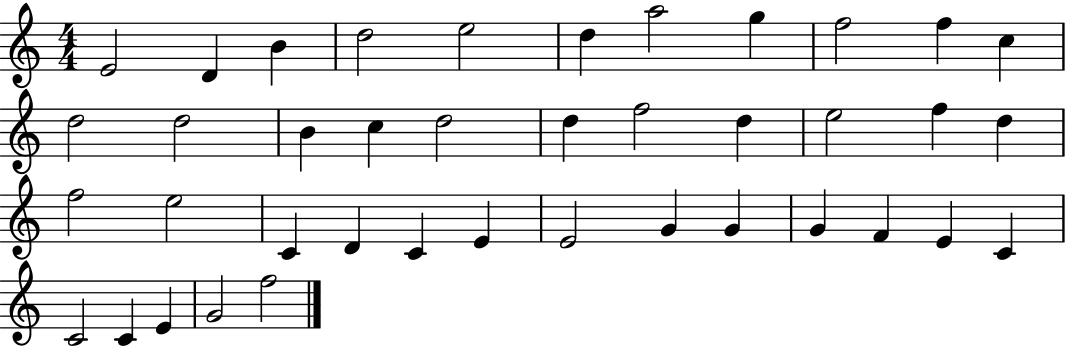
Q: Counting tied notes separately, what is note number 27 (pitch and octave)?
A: C4